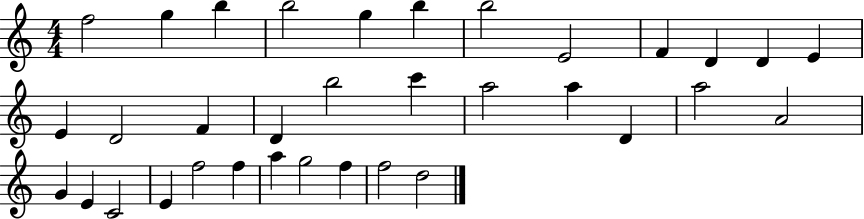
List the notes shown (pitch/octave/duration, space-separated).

F5/h G5/q B5/q B5/h G5/q B5/q B5/h E4/h F4/q D4/q D4/q E4/q E4/q D4/h F4/q D4/q B5/h C6/q A5/h A5/q D4/q A5/h A4/h G4/q E4/q C4/h E4/q F5/h F5/q A5/q G5/h F5/q F5/h D5/h